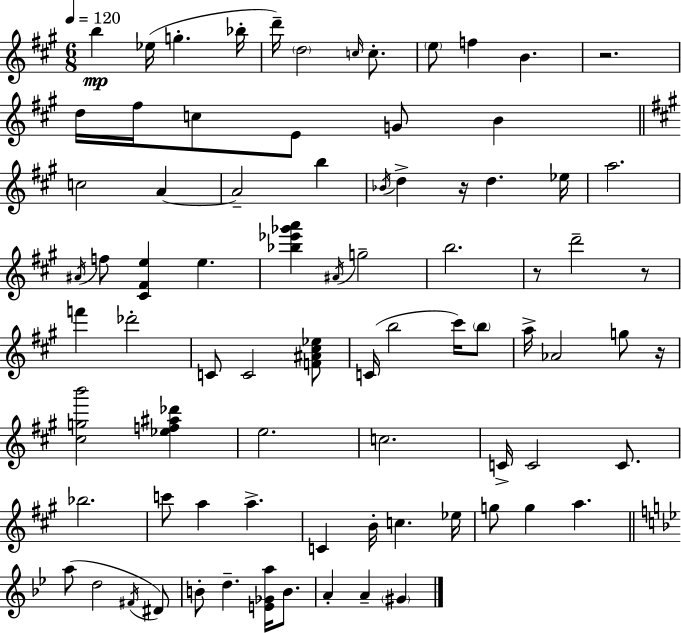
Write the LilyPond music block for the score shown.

{
  \clef treble
  \numericTimeSignature
  \time 6/8
  \key a \major
  \tempo 4 = 120
  b''4\mp ees''16( g''4.-. bes''16-. | d'''16--) \parenthesize d''2 \grace { c''16 } c''8.-. | \parenthesize e''8 f''4 b'4. | r2. | \break d''16 fis''16 c''8 e'8 g'8 b'4 | \bar "||" \break \key a \major c''2 a'4~ | a'2-- b''4 | \acciaccatura { bes'16 } d''4-> r16 d''4. ees''16 | a''2. | \break \acciaccatura { ais'16 } f''8 <cis' fis' e''>4 e''4. | <bes'' ees''' ges''' a'''>4 \acciaccatura { ais'16 } g''2-- | b''2. | r8 d'''2-- r8 | \break f'''4 des'''2-. | c'8 c'2 <f' ais' cis'' ees''>8 | c'16( b''2 cis'''16) \parenthesize b''8 | a''16-> aes'2 g''8 r16 | \break <cis'' g'' b'''>2 <ees'' f'' ais'' des'''>4 | e''2. | c''2. | c'16-> c'2 c'8. | \break bes''2. | c'''8 a''4 a''4.-> | c'4 b'16-. c''4. ees''16 | g''8 g''4 a''4. | \break \bar "||" \break \key bes \major a''8( d''2 \acciaccatura { fis'16 } dis'8) | b'8-. d''4.-- <e' ges' a''>16 b'8. | a'4-. a'4-- \parenthesize gis'4 | \bar "|."
}